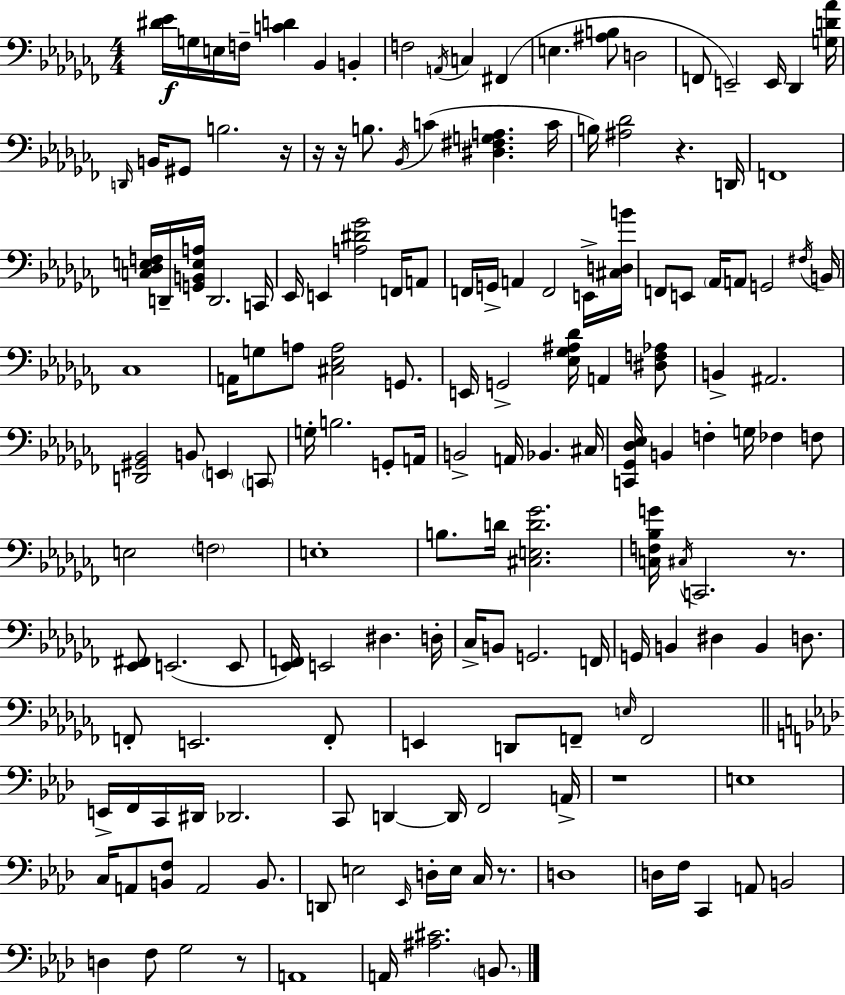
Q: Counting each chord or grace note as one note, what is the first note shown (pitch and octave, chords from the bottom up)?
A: [D#4,Eb4]